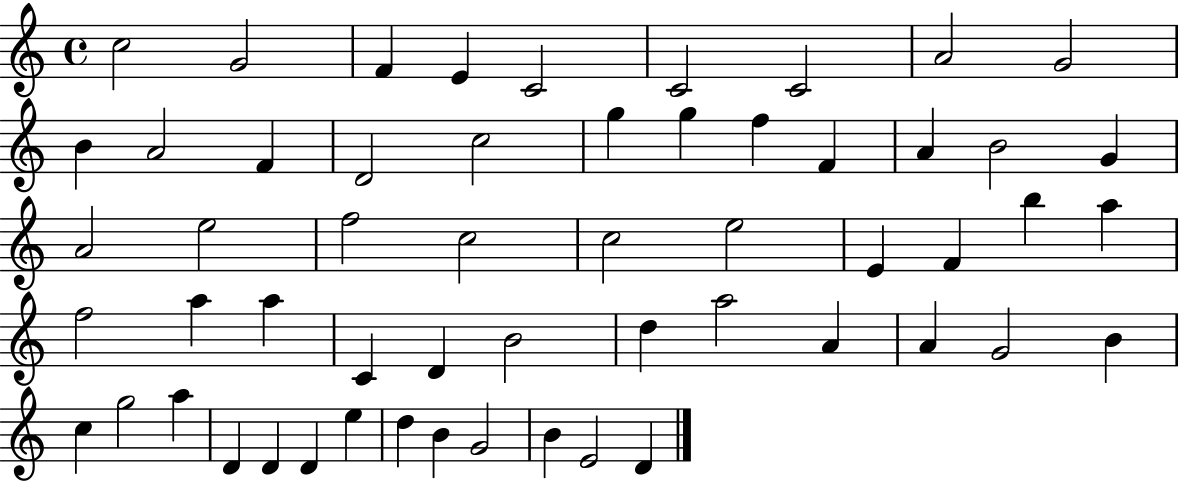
C5/h G4/h F4/q E4/q C4/h C4/h C4/h A4/h G4/h B4/q A4/h F4/q D4/h C5/h G5/q G5/q F5/q F4/q A4/q B4/h G4/q A4/h E5/h F5/h C5/h C5/h E5/h E4/q F4/q B5/q A5/q F5/h A5/q A5/q C4/q D4/q B4/h D5/q A5/h A4/q A4/q G4/h B4/q C5/q G5/h A5/q D4/q D4/q D4/q E5/q D5/q B4/q G4/h B4/q E4/h D4/q